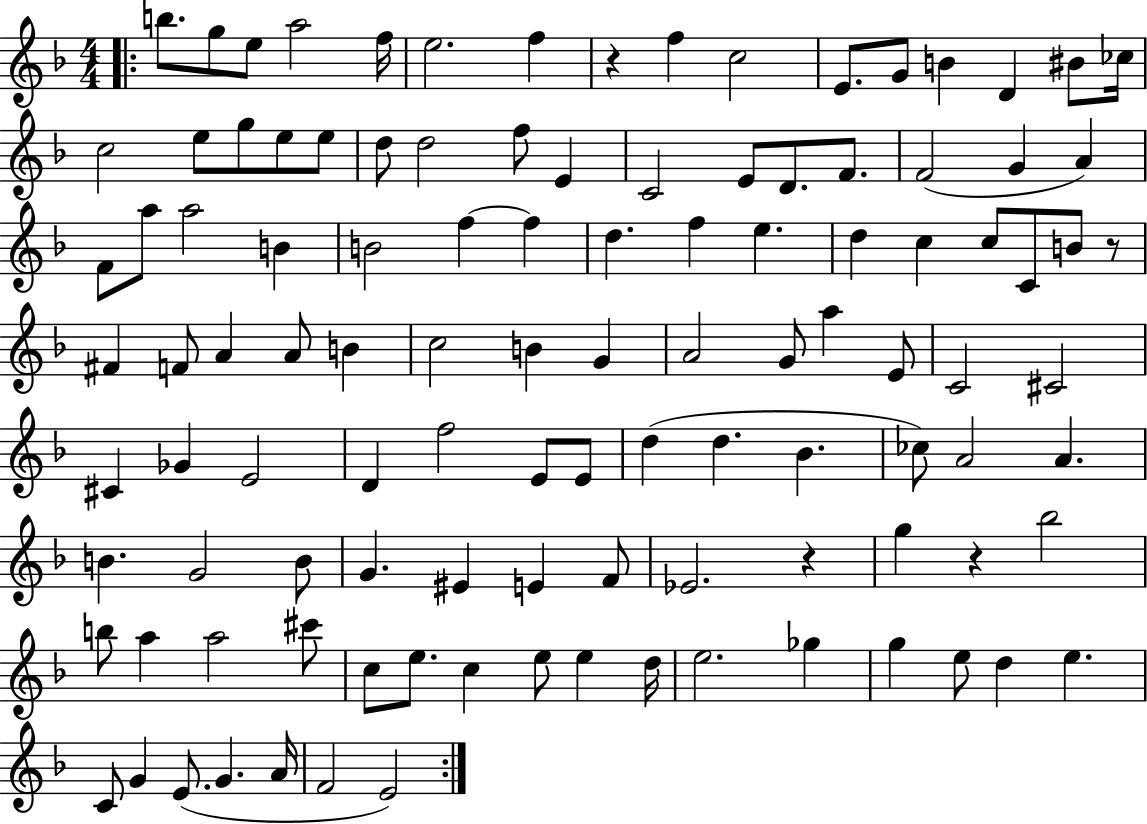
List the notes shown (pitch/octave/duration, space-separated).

B5/e. G5/e E5/e A5/h F5/s E5/h. F5/q R/q F5/q C5/h E4/e. G4/e B4/q D4/q B#4/e Cb5/s C5/h E5/e G5/e E5/e E5/e D5/e D5/h F5/e E4/q C4/h E4/e D4/e. F4/e. F4/h G4/q A4/q F4/e A5/e A5/h B4/q B4/h F5/q F5/q D5/q. F5/q E5/q. D5/q C5/q C5/e C4/e B4/e R/e F#4/q F4/e A4/q A4/e B4/q C5/h B4/q G4/q A4/h G4/e A5/q E4/e C4/h C#4/h C#4/q Gb4/q E4/h D4/q F5/h E4/e E4/e D5/q D5/q. Bb4/q. Cb5/e A4/h A4/q. B4/q. G4/h B4/e G4/q. E#4/q E4/q F4/e Eb4/h. R/q G5/q R/q Bb5/h B5/e A5/q A5/h C#6/e C5/e E5/e. C5/q E5/e E5/q D5/s E5/h. Gb5/q G5/q E5/e D5/q E5/q. C4/e G4/q E4/e. G4/q. A4/s F4/h E4/h